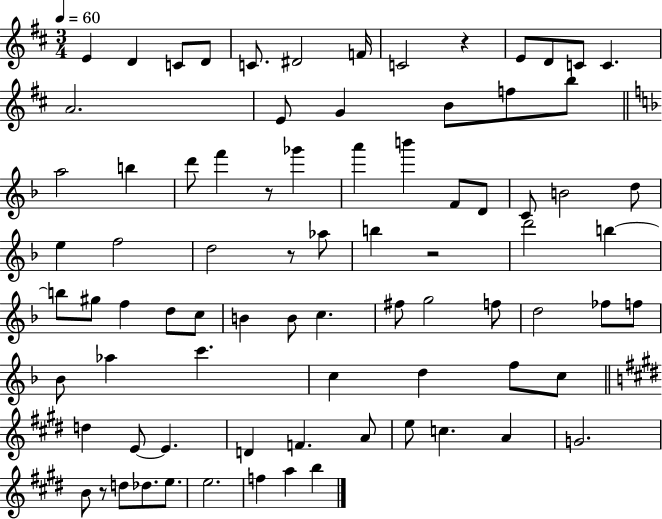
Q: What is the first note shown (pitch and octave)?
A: E4